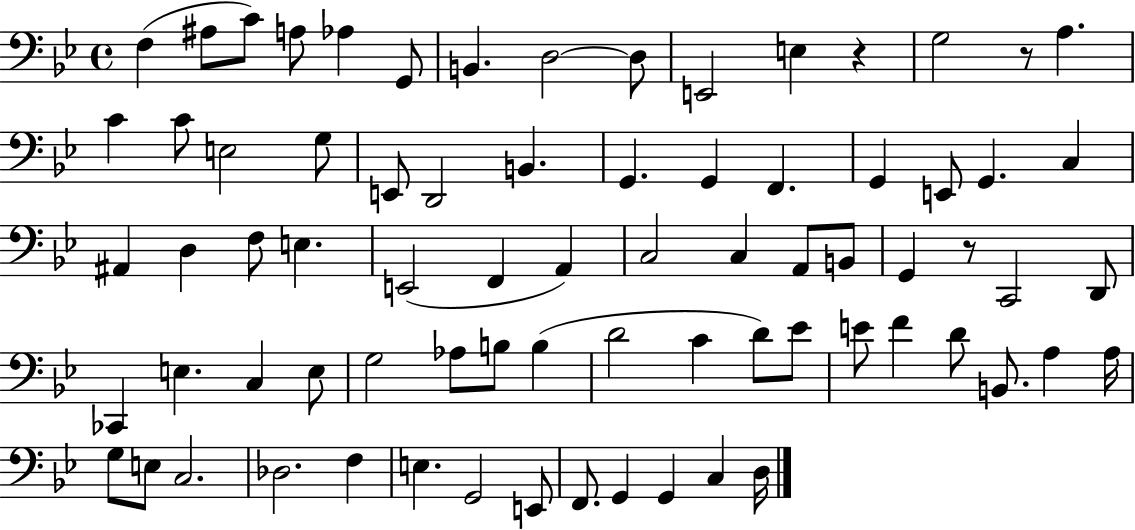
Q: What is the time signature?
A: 4/4